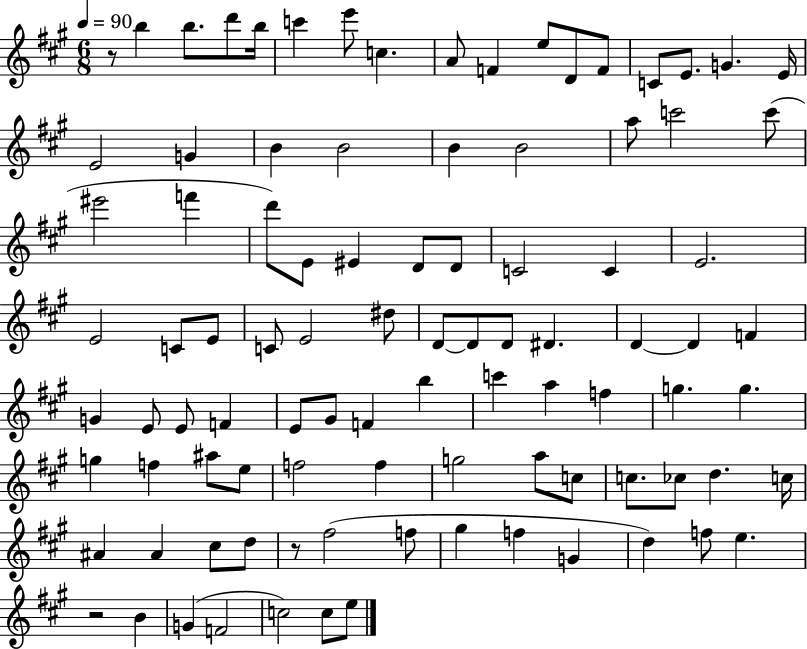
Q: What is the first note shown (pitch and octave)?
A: B5